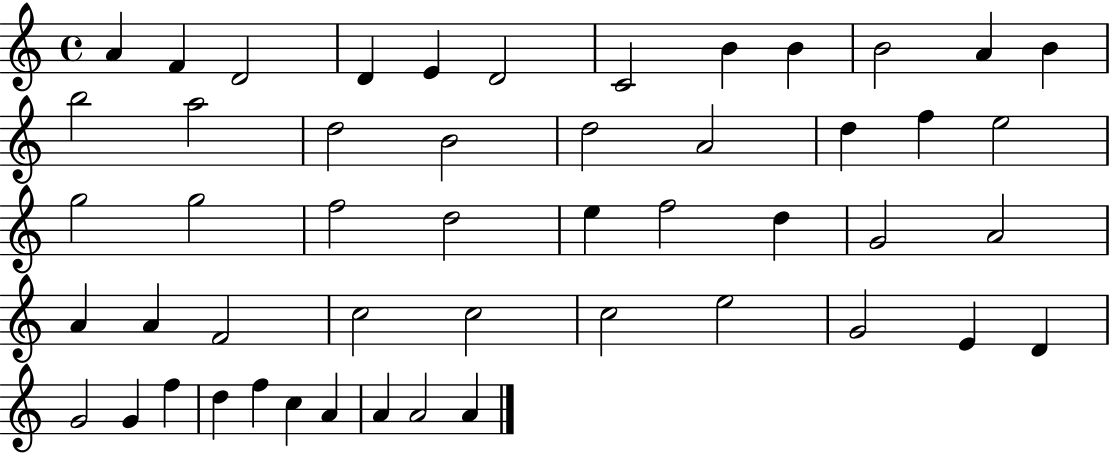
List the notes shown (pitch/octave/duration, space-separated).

A4/q F4/q D4/h D4/q E4/q D4/h C4/h B4/q B4/q B4/h A4/q B4/q B5/h A5/h D5/h B4/h D5/h A4/h D5/q F5/q E5/h G5/h G5/h F5/h D5/h E5/q F5/h D5/q G4/h A4/h A4/q A4/q F4/h C5/h C5/h C5/h E5/h G4/h E4/q D4/q G4/h G4/q F5/q D5/q F5/q C5/q A4/q A4/q A4/h A4/q